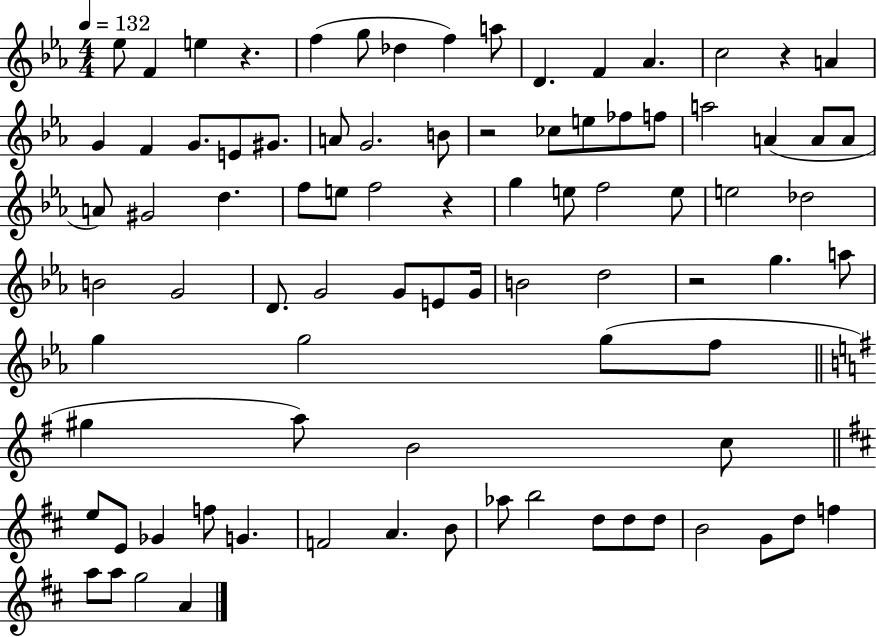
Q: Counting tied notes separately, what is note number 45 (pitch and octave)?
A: G4